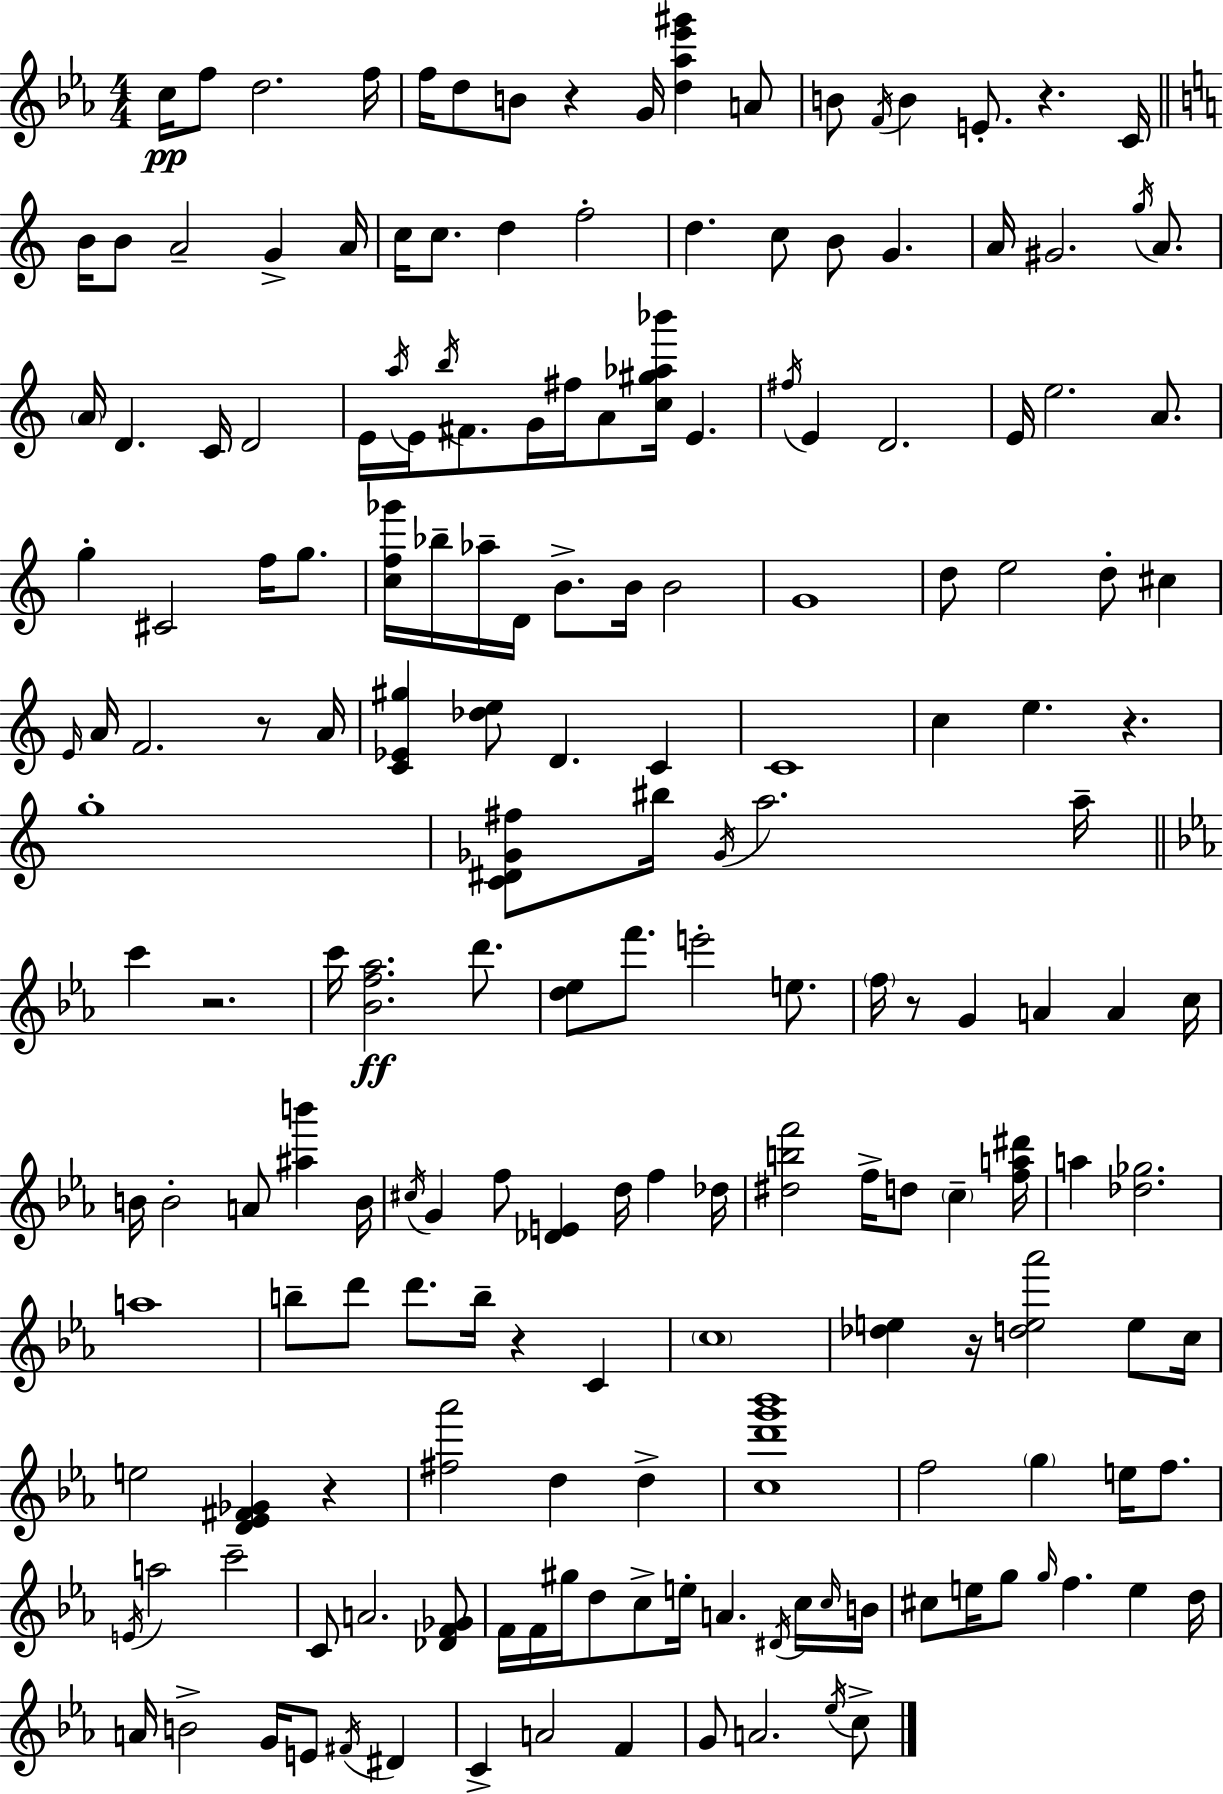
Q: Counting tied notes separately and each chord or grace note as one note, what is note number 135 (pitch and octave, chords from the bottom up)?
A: F5